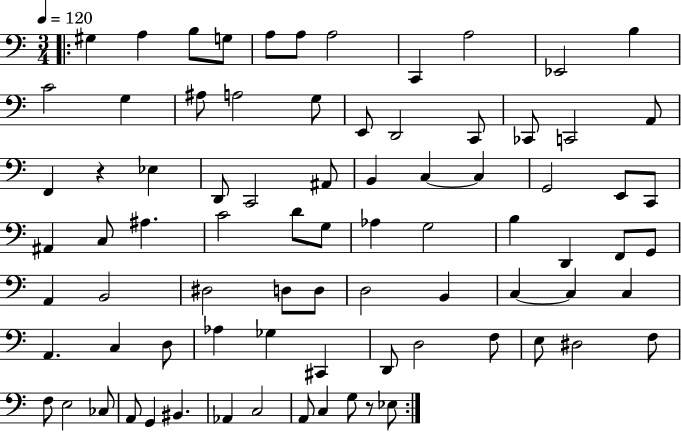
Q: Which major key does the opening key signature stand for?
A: C major